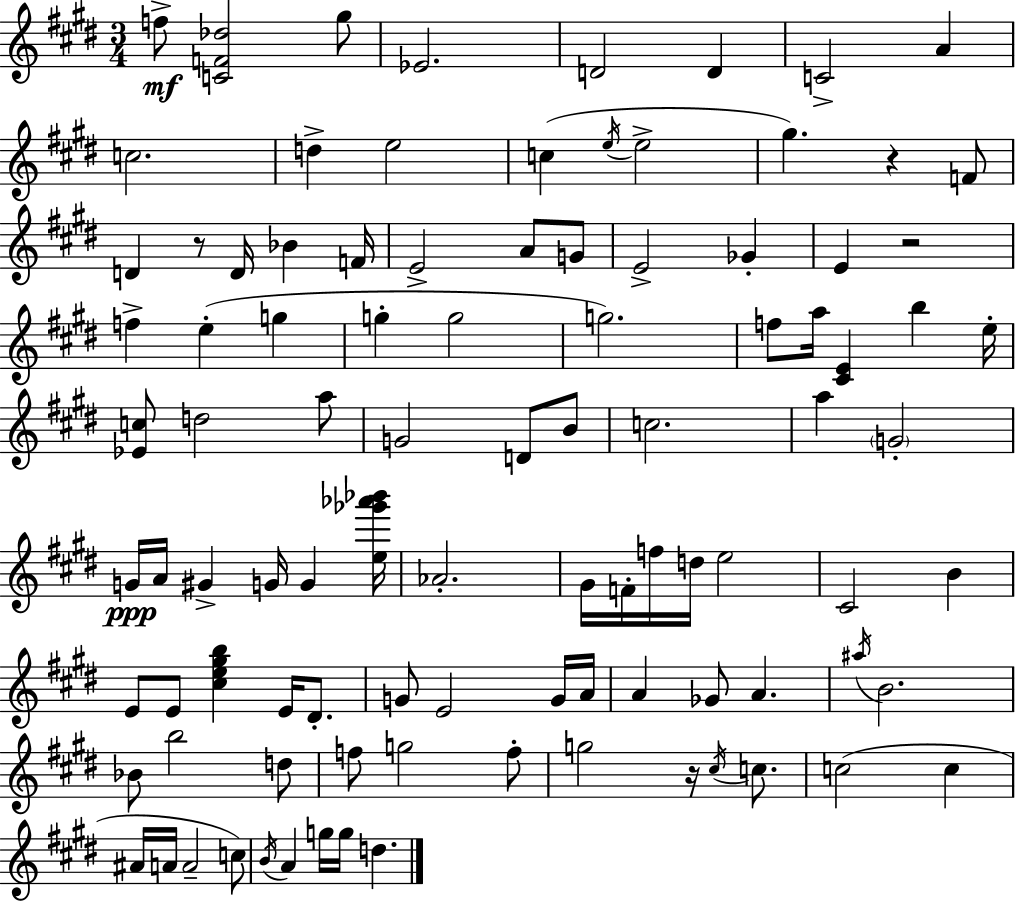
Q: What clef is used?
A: treble